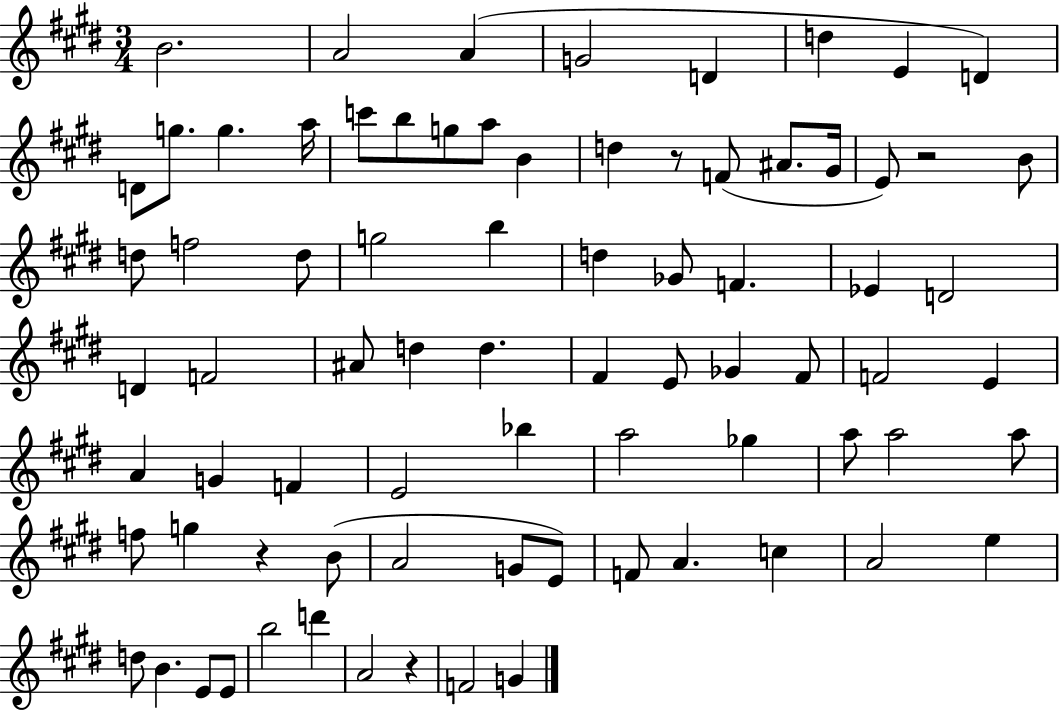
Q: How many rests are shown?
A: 4